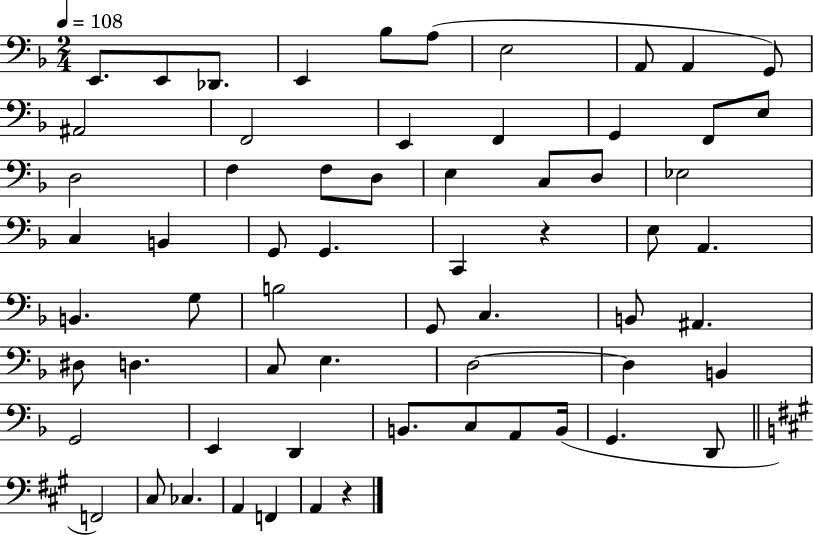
E2/e. E2/e Db2/e. E2/q Bb3/e A3/e E3/h A2/e A2/q G2/e A#2/h F2/h E2/q F2/q G2/q F2/e E3/e D3/h F3/q F3/e D3/e E3/q C3/e D3/e Eb3/h C3/q B2/q G2/e G2/q. C2/q R/q E3/e A2/q. B2/q. G3/e B3/h G2/e C3/q. B2/e A#2/q. D#3/e D3/q. C3/e E3/q. D3/h D3/q B2/q G2/h E2/q D2/q B2/e. C3/e A2/e B2/s G2/q. D2/e F2/h C#3/e Cb3/q. A2/q F2/q A2/q R/q